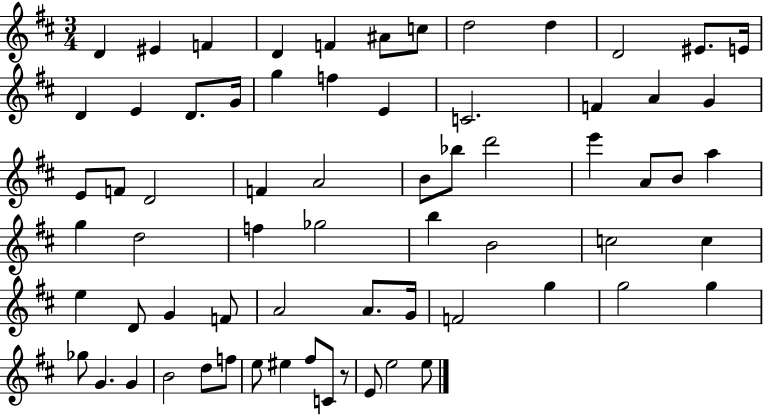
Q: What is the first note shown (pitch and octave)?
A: D4